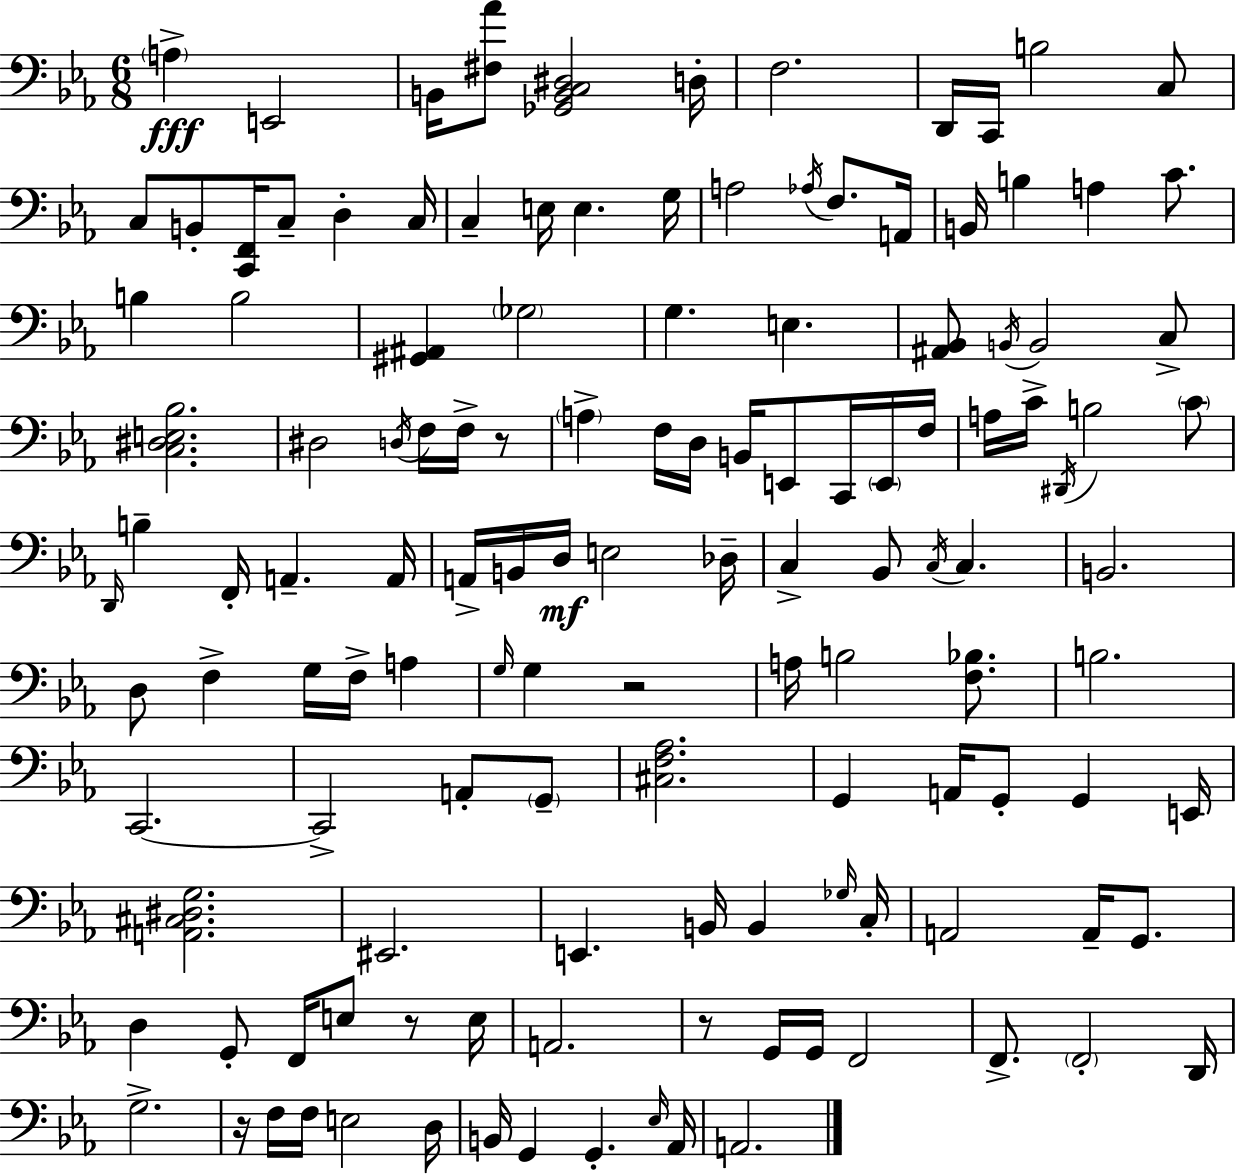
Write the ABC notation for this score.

X:1
T:
M:6/8
L:1/8
K:Cm clef=bass
!fff!!accent!=A,2 =E,,4 | =B,,/2 [^F,A] [_G,,=B,,C,^D,]4 .=D,/2 | F,6 | D,,/2 C,,/2 =B,4 C, |
C, .=B,, [C,,F,,]/2 !tenuto!C, .D,2 C,/2 | !tenuto!C,2 =E,/2 =E,3 G,/2 | =A,4 {/_A,/2} F,3/2 =A,,/2 | =B,,/2 =B,2 =A,2 C3/2 |
=B,2 =B,4 | [^G,,^A,,]2 _G,4 | G,3 =E,3 | [^A,,B,,] {/=B,,/2} =B,,4 !accent!C, |
[C,^D,=E,B,]6 | ^D,4 {/=D,/2} F,/2 !accent!F,/2 z | !accent!=A,2 F,/2 D,/2 =B,,/2 =E,, C,,/2 =E,,/2 F,/2 | =A,/2 !accent!C/2 {/^D,,/2} =B,4 C |
{D,,/2} !tenuto!=B,2 .F,,/2 !tenuto!=A,,3 =A,,/2 | !accent!=A,,/2 =B,,/2 !mf!D,/2 =E,4 !tenuto!_D,/2 | !accent!C,2 B,, {/C,/2} C,3 | =B,,6 |
D, !accent!F,2 G,/2 !accent!F,/2 =A,2 | {G,/2} G,2 z4 | =A,/2 =B,4 [F,_B,]3/2 | =B,6 |
C,,6- | !accent!C,,4 .=A,, !tenuto!G,, | [^C,F,A,]6 | G,,2 =A,,/2 .G,, G,,2 =E,,/2 |
[=A,,^C,^D,G,]6 | ^E,,6 | =E,,3 =B,,/2 =B,,2 {_G,/2} .C,/2 | =A,,4 !tenuto!=A,,/2 G,,3/2 |
D,2 .G,, F,,/2 =E, z =E,/2 | =A,,6 | z G,,/2 G,,/2 F,,4 | !accent!F,,3/2 .F,,4 D,,/2 |
!accent!G,6 | z/2 F,/2 F,/2 =E,4 D,/2 | =B,,/2 G,,2 .G,,3 {E,/2} A,,/2 | =A,,6 |]